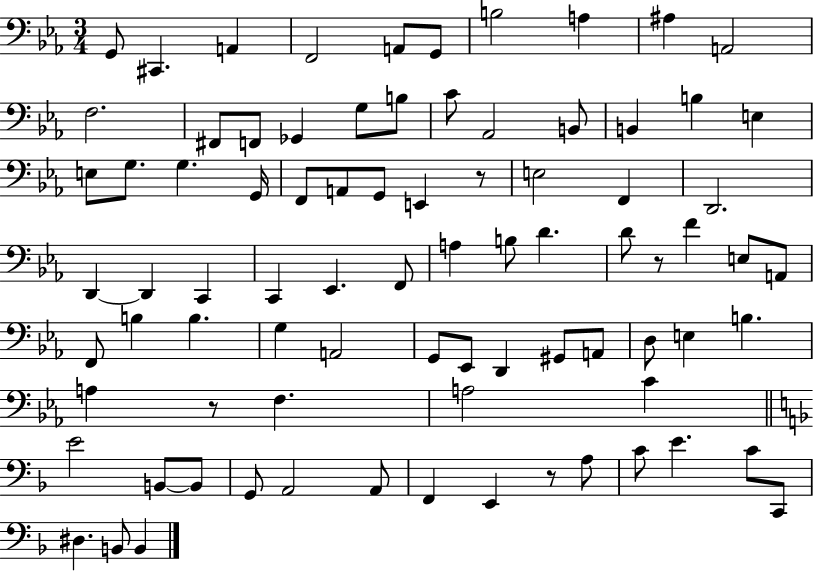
G2/e C#2/q. A2/q F2/h A2/e G2/e B3/h A3/q A#3/q A2/h F3/h. F#2/e F2/e Gb2/q G3/e B3/e C4/e Ab2/h B2/e B2/q B3/q E3/q E3/e G3/e. G3/q. G2/s F2/e A2/e G2/e E2/q R/e E3/h F2/q D2/h. D2/q D2/q C2/q C2/q Eb2/q. F2/e A3/q B3/e D4/q. D4/e R/e F4/q E3/e A2/e F2/e B3/q B3/q. G3/q A2/h G2/e Eb2/e D2/q G#2/e A2/e D3/e E3/q B3/q. A3/q R/e F3/q. A3/h C4/q E4/h B2/e B2/e G2/e A2/h A2/e F2/q E2/q R/e A3/e C4/e E4/q. C4/e C2/e D#3/q. B2/e B2/q